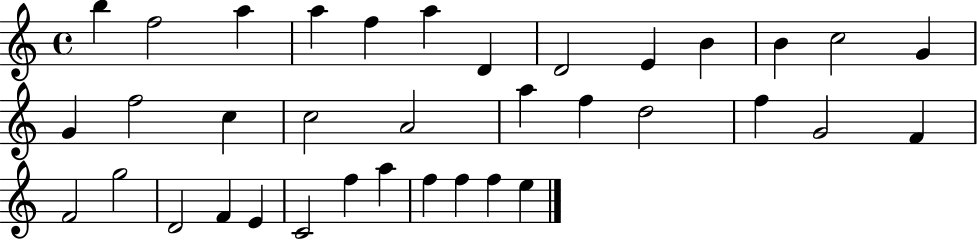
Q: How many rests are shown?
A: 0